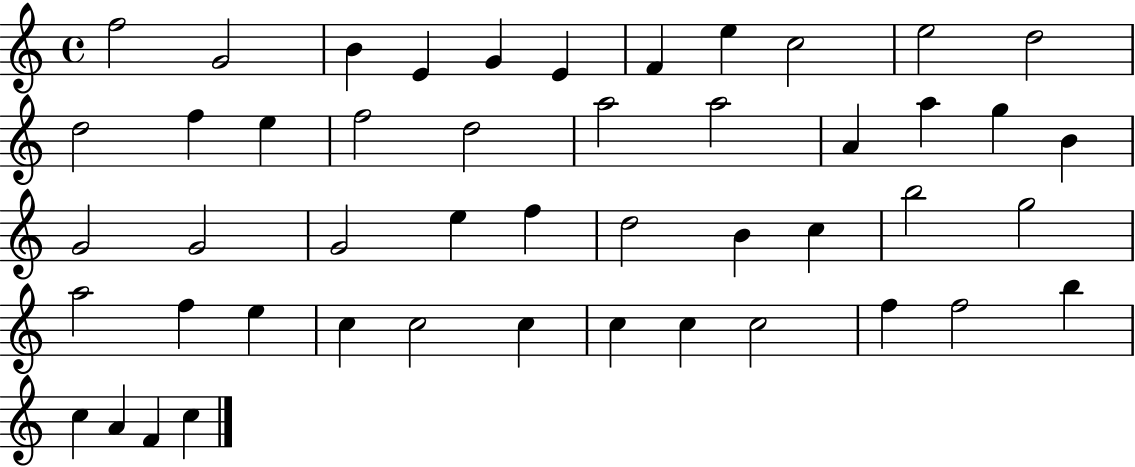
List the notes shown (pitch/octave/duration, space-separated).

F5/h G4/h B4/q E4/q G4/q E4/q F4/q E5/q C5/h E5/h D5/h D5/h F5/q E5/q F5/h D5/h A5/h A5/h A4/q A5/q G5/q B4/q G4/h G4/h G4/h E5/q F5/q D5/h B4/q C5/q B5/h G5/h A5/h F5/q E5/q C5/q C5/h C5/q C5/q C5/q C5/h F5/q F5/h B5/q C5/q A4/q F4/q C5/q